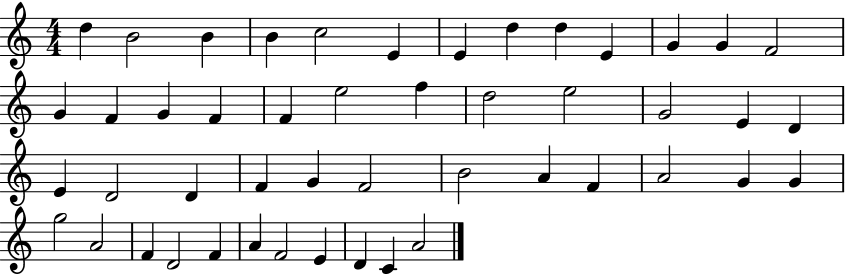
X:1
T:
M:4/4
L:1/8
K:C
d2 B4 B2 | B2 c4 E2 | E2 d2 d2 E2 | G2 G2 F4 |
G2 F2 G2 F2 | F2 e4 f2 | d4 e4 | G4 E2 D2 |
E2 D4 D2 | F2 G2 F4 | B4 A2 F2 | A4 G2 G2 |
g4 A4 | F2 D4 F2 | A2 F4 E2 | D2 C2 A4 |]